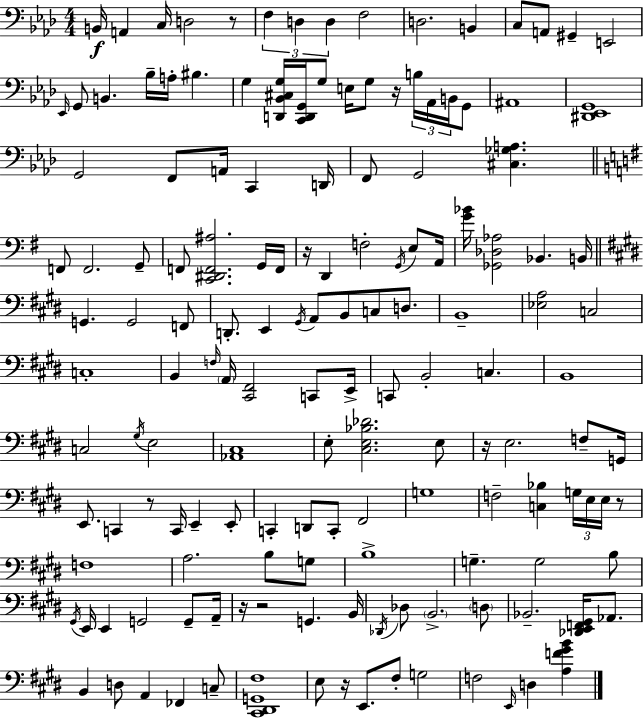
X:1
T:
M:4/4
L:1/8
K:Ab clef=bass
!f!=B,,/2 =A,,2 C,/2 =D,4 z | (3F,2 =D,2 =D,2 F,4 | =D,6 =B,,2 | C, =A,, !tenuto!^G,,2 =E,,4 |
{E,,/2} G,, =B,,3 !tenuto!_B,/2 .=A,/2 ^B,3 | G,2 [=D,,B,,^C,G,]/2 [=C,,=D,,G,,]/2 G, =E,/2 G, z/2 (3=B,/2 A,,/2 =B,,/2 G,, | ^A,,8 | [^D,,E,,G,,]8 |
G,,4 F,, =A,,/2 C,,2 =D,,/2 | F,, G,,4 [^C,_G,=A,]3 ||
K:Em clef=bass
=F,, =F,,6 !tenuto!G,, | =F,, [C,,^D,,=F,,^A,]6 G,,/2 =F,,/2 | z/2 D,,2 .=F,4 {/G,,/2} E, A,,/2 | [G_B]/2 [_G,,_D,_A,]4 _B,,3 =B,,/2 ||
K:E clef=bass
=G,,3 =G,,4 =F,, | .=D,,3/2 E,,2 {/G,,/2} A,, B,, =C, =D,3/2 | !tenuto!B,,8 | [_E,A,]4 =C,4 |
.=C,8 | B,,2 {=F,/2} A,,/2 [C,,^F,,]4 =C,, !accent!E,,/2 | =C,, .B,,4 =C,3 | B,,8 |
=C,4 {/G,/2} E,4 | [_A,,C,]8 | .E, [C,E,_B,_D]6 E, | z/2 E,6 !tenuto!=F, =G,,/2 |
E,,3/2 =C,,2 z =C,,/2 !tenuto!E,,2 .E,, | .=C,,2 =D,, .=C,, F,,4 | =G,8 | !tenuto!=F,4 [=C,_B,]2 (3=G,/2 E,/2 E,/2 z |
=F,8 | A,6 B, =G, | !accent!B,8 | !tenuto!=G,3 =G,4 B, |
{/G,,/2} E,,/2 E,,2 =G,,4 !tenuto!=G,, !tenuto!A,,/2 | z/2 z4 =G,,3 B,,/2 | {/_D,,/2} _D, !accent!B,,6 =D, | !tenuto!_B,,6 [_D,,E,,=F,,G,,]/2 _A,,3/2 |
B,,2 =D, A,,2 _F,,2 !tenuto!=C, | [C,,D,,=G,,F,]8 | E, z/2 E,,3/2 .F, =G,4 | =F,4 {E,,/2} =D,2 [A,=FGB]2 |]